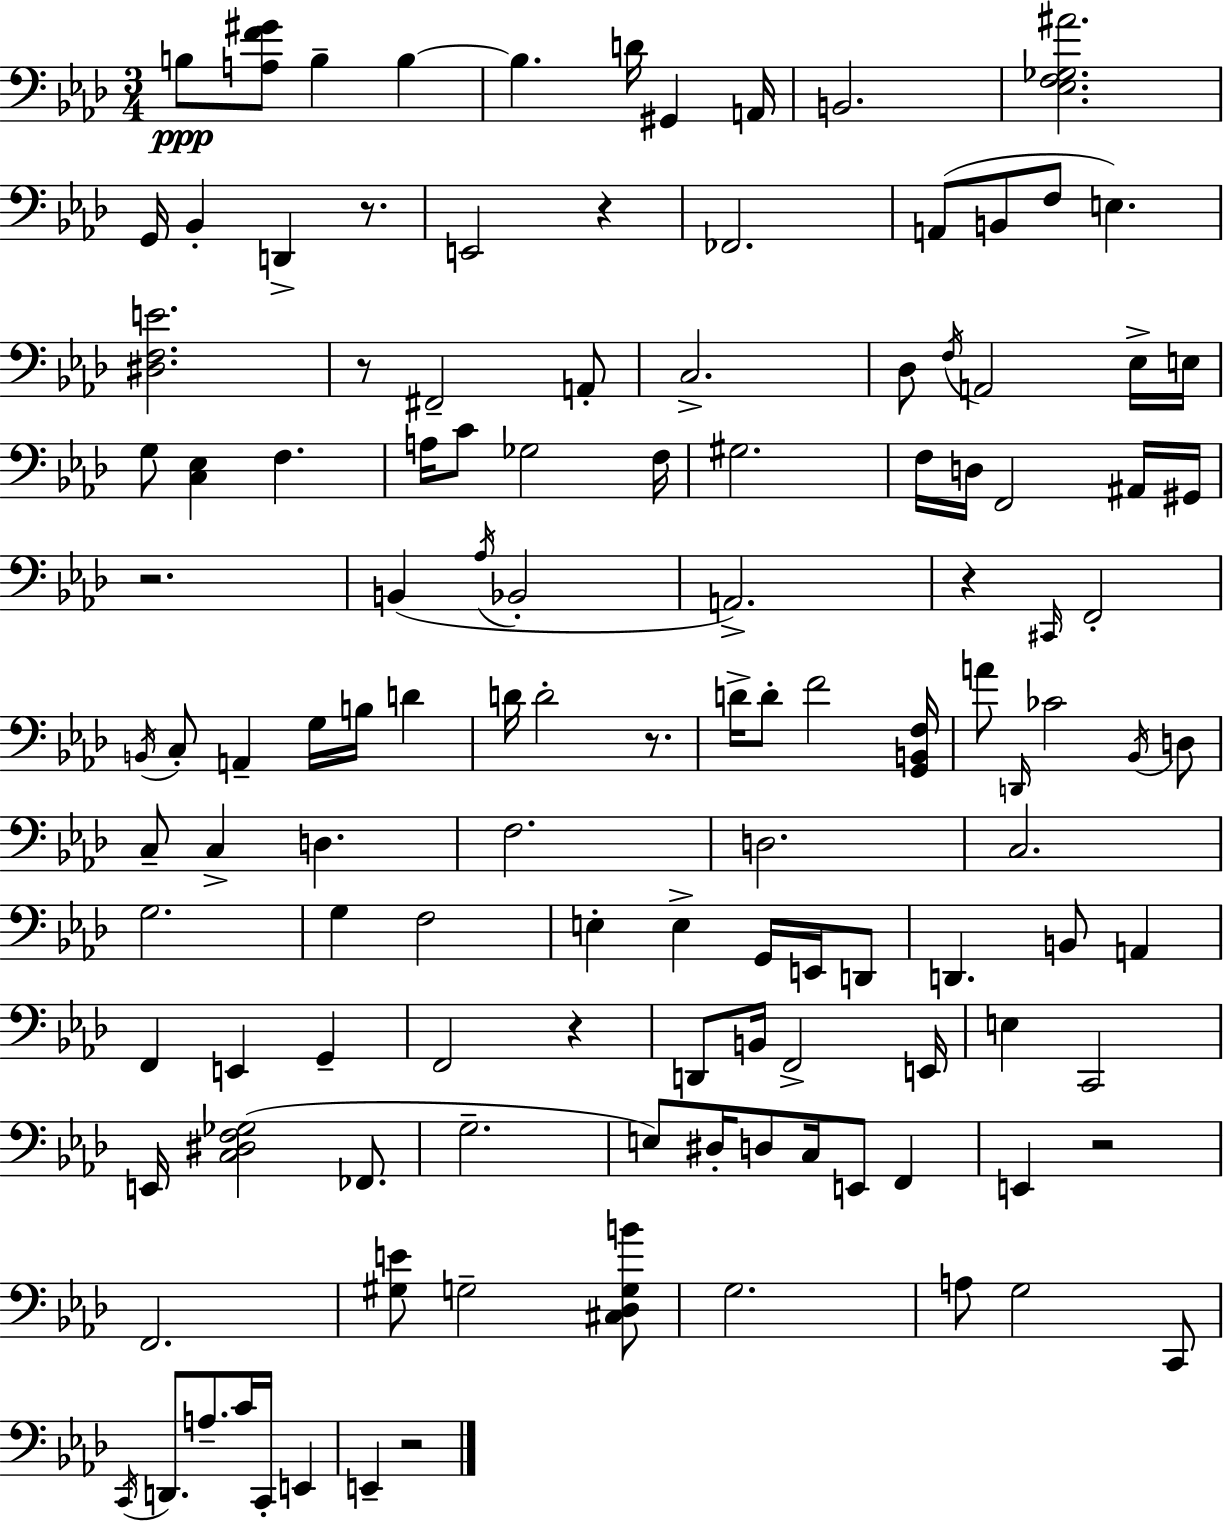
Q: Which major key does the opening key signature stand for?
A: Ab major